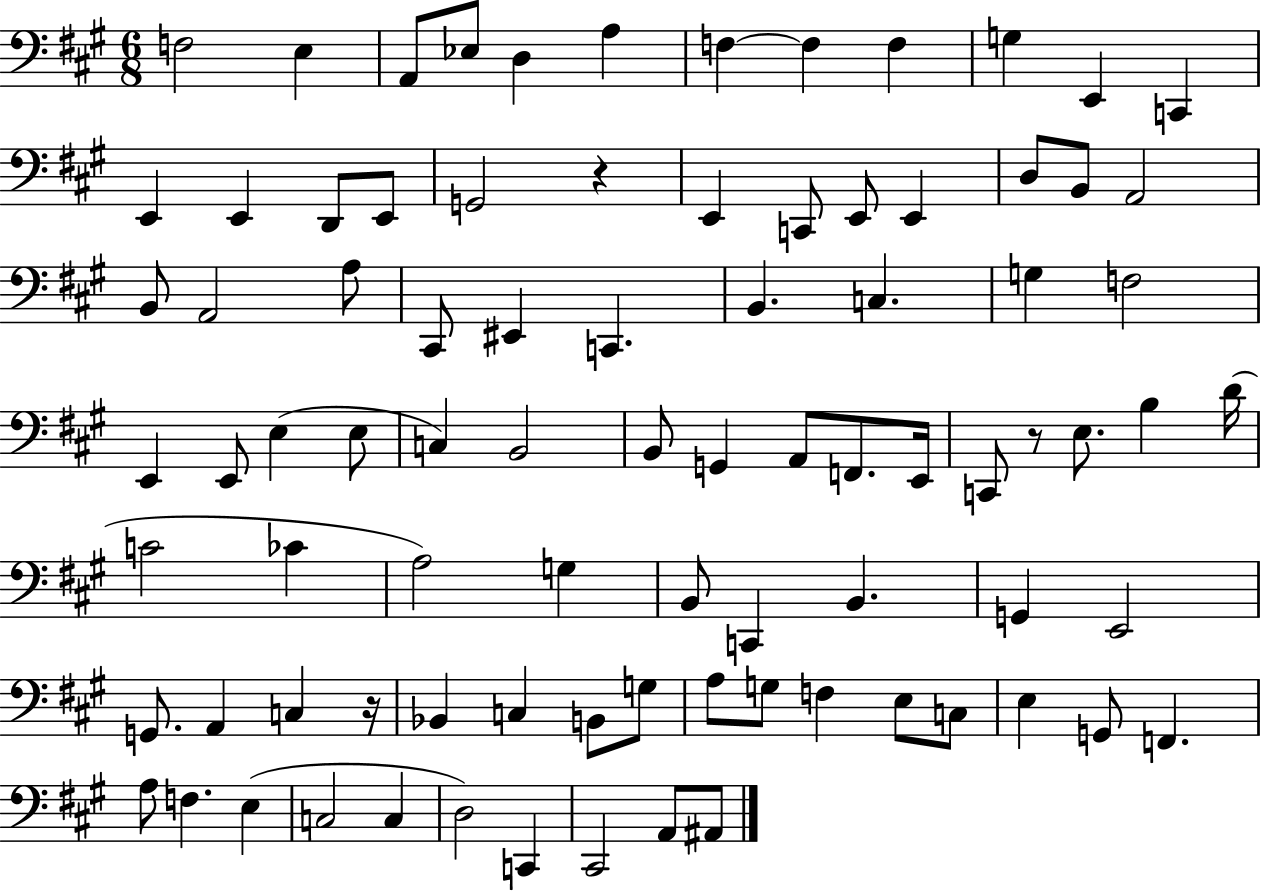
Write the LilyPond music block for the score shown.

{
  \clef bass
  \numericTimeSignature
  \time 6/8
  \key a \major
  f2 e4 | a,8 ees8 d4 a4 | f4~ f4 f4 | g4 e,4 c,4 | \break e,4 e,4 d,8 e,8 | g,2 r4 | e,4 c,8 e,8 e,4 | d8 b,8 a,2 | \break b,8 a,2 a8 | cis,8 eis,4 c,4. | b,4. c4. | g4 f2 | \break e,4 e,8 e4( e8 | c4) b,2 | b,8 g,4 a,8 f,8. e,16 | c,8 r8 e8. b4 d'16( | \break c'2 ces'4 | a2) g4 | b,8 c,4 b,4. | g,4 e,2 | \break g,8. a,4 c4 r16 | bes,4 c4 b,8 g8 | a8 g8 f4 e8 c8 | e4 g,8 f,4. | \break a8 f4. e4( | c2 c4 | d2) c,4 | cis,2 a,8 ais,8 | \break \bar "|."
}